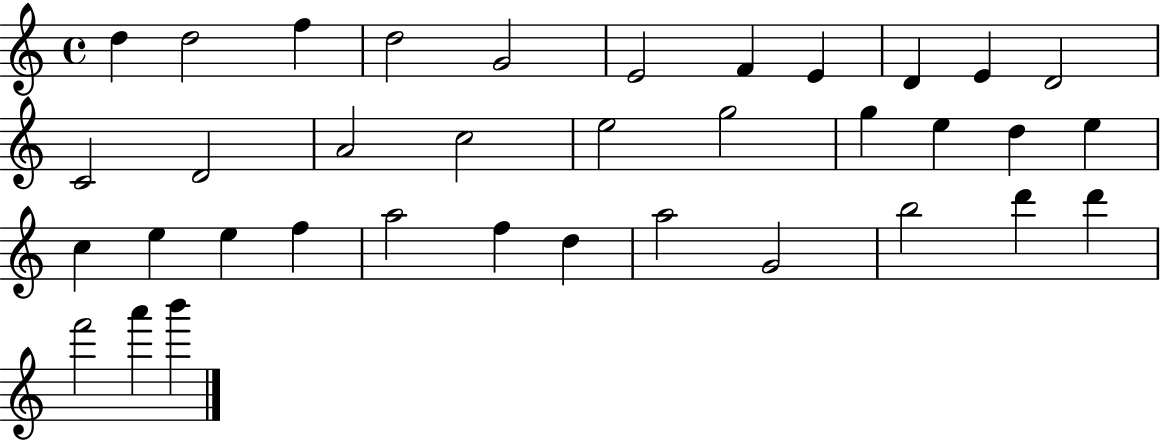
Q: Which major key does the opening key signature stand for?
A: C major